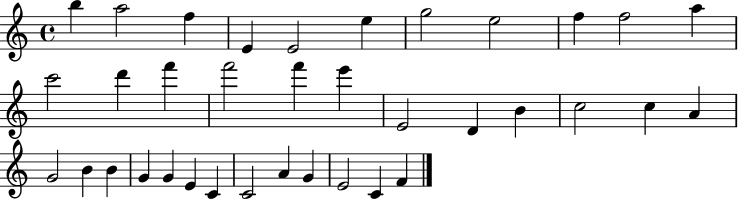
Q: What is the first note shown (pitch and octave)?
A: B5